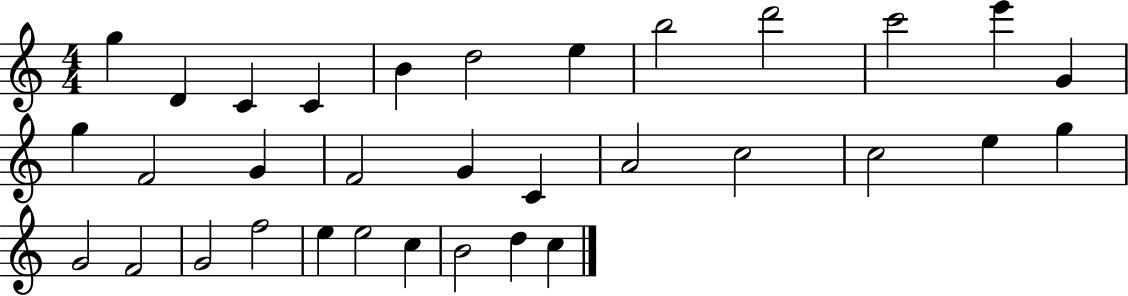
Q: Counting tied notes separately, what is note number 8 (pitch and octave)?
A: B5